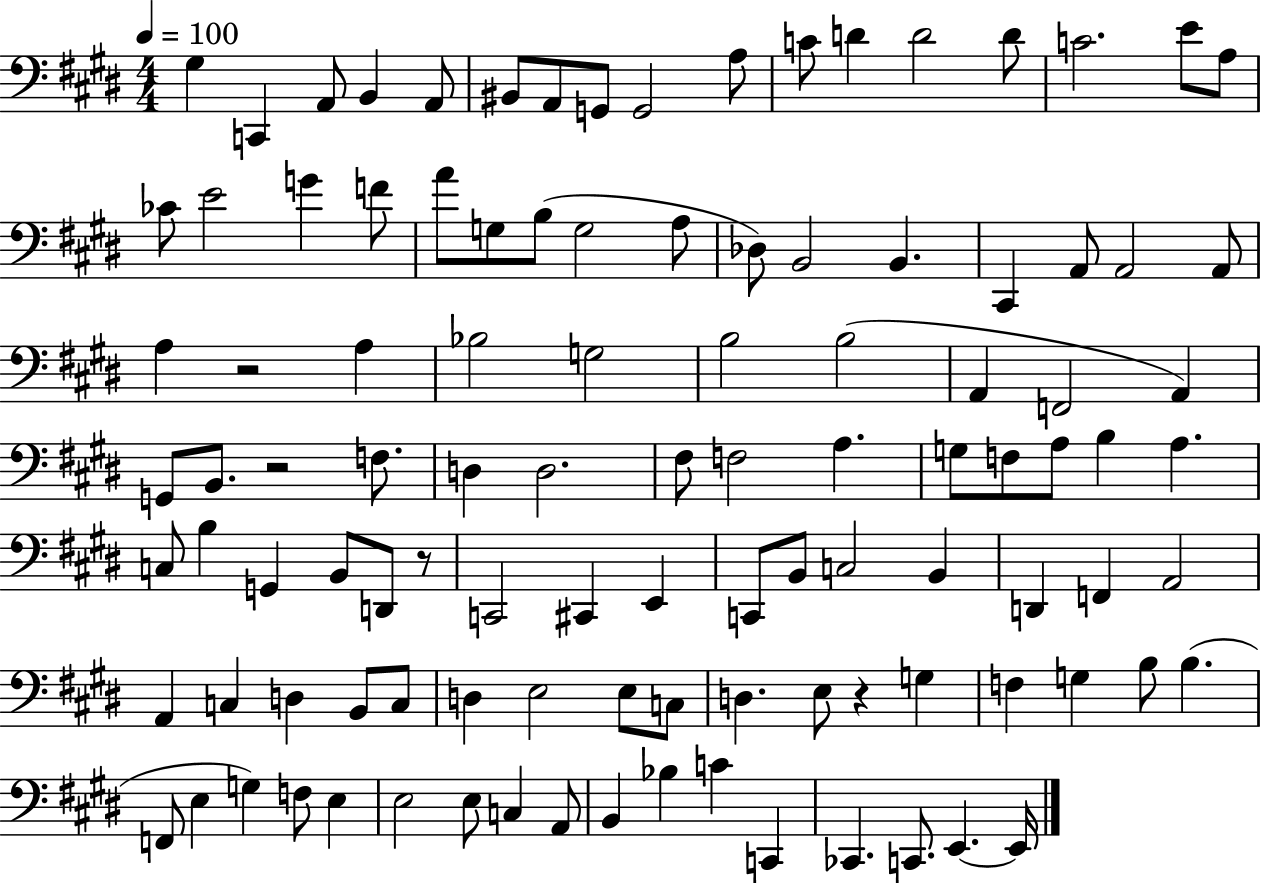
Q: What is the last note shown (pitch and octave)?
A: E2